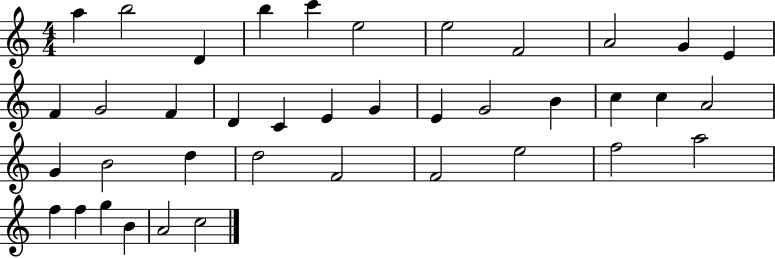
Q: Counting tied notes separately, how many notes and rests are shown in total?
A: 39